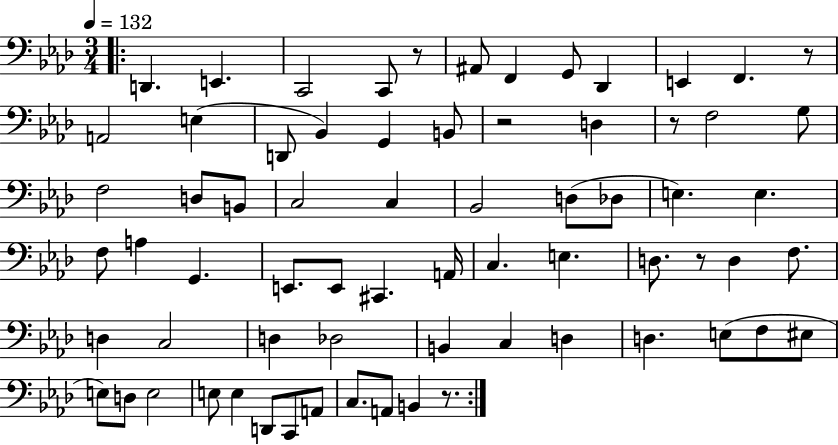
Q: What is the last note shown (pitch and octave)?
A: B2